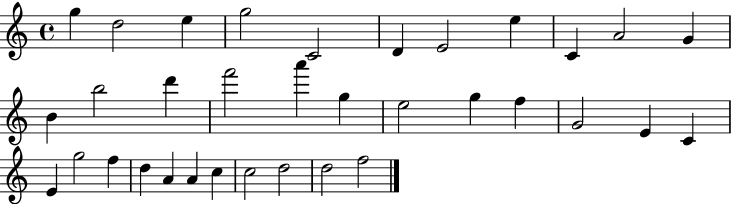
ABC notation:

X:1
T:
M:C
L:1/8
K:C
g2 d4 e2 | g4 C4 | D2 E4 e2 | C2 A4 G2 |
B2 b4 d'2 | f'4 a'2 g2 | e4 g2 f2 | G4 E2 C2 |
E2 g4 f2 | d2 A2 A2 c2 | c4 d4 | d4 f4 |]